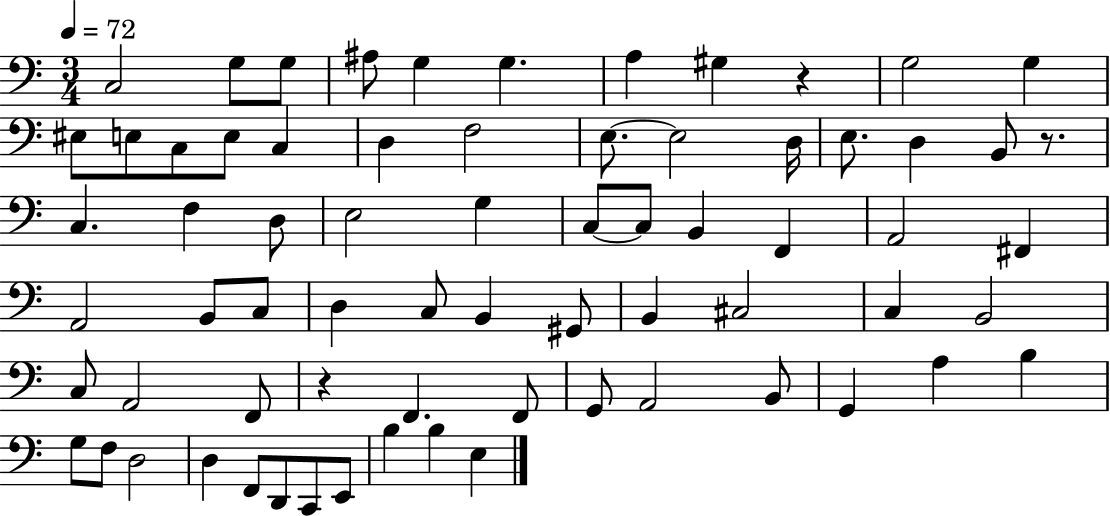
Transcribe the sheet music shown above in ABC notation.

X:1
T:
M:3/4
L:1/8
Q:1/4=72
K:C clef=bass
C,4 G, G, | ^A, G,2 G,3 | A,2 ^G,2 z2 | G,4 G,2 |
^E, =E, C, =E, C,2 | D,2 F,4 | E,3/2- E,4 D,/2 | E,3/2 D,2 B,, z3/2 |
C,3 F,2 D, | E,4 G,2 | C,- C, B,,2 F,,2 | A,,4 ^F,,2 |
A,,4 B,, C, | D,2 C, B,,2 ^G,, | B,,2 ^C,4 | C,2 B,,4 |
C, A,,4 F,, | z2 F,,3 F,, | G,, A,,4 B,, | G,,2 A,2 B,2 |
G, F, D,4 | D,2 F,, D,, C,, E,, | B,2 B,2 E,2 |]